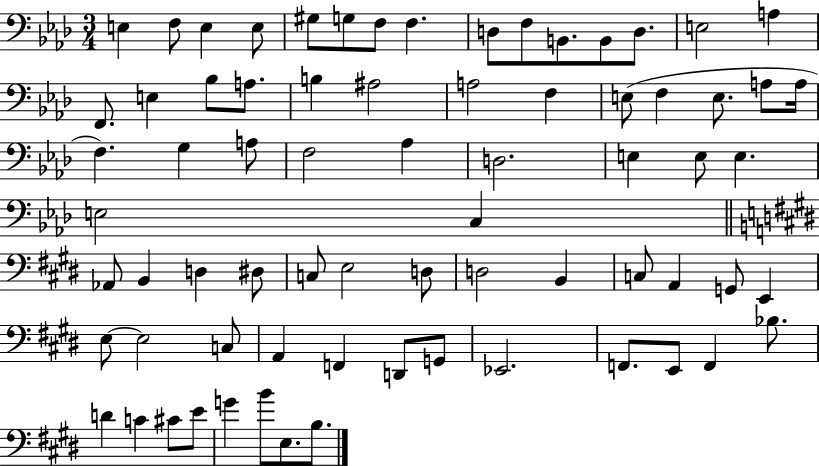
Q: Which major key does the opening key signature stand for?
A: Ab major